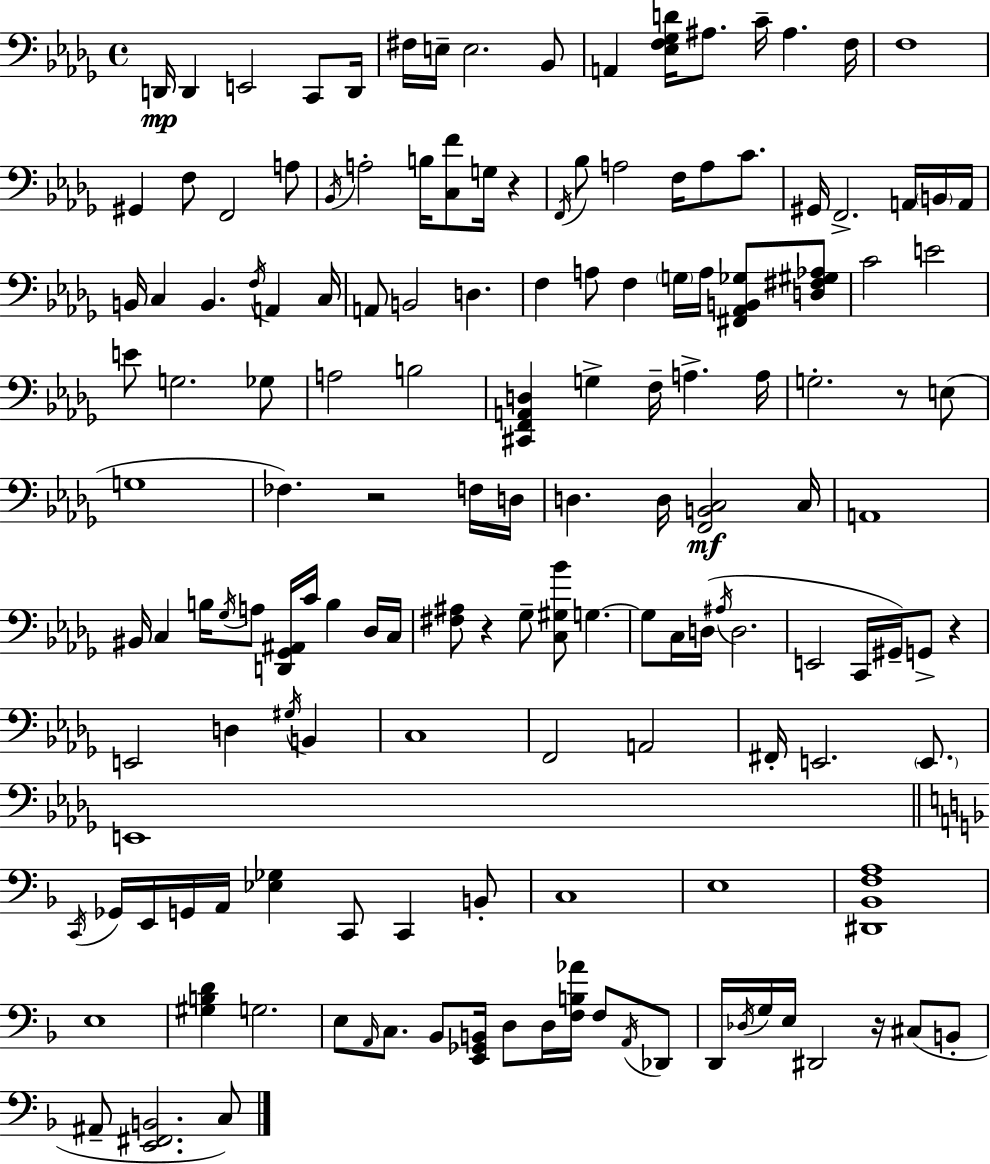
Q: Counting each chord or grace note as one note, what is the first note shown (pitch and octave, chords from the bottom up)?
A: D2